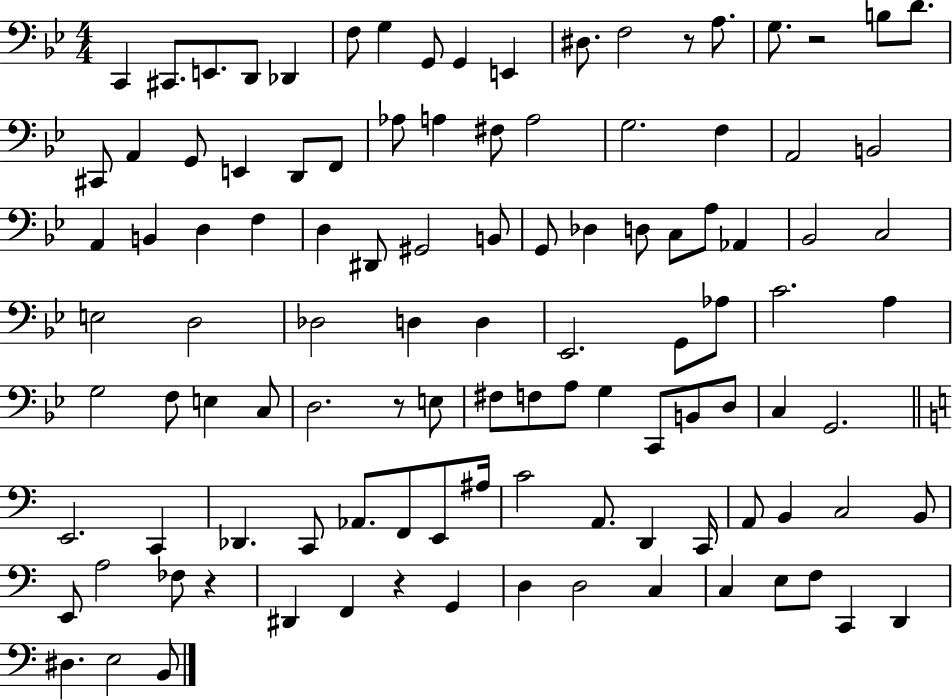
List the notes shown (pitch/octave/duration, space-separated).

C2/q C#2/e. E2/e. D2/e Db2/q F3/e G3/q G2/e G2/q E2/q D#3/e. F3/h R/e A3/e. G3/e. R/h B3/e D4/e. C#2/e A2/q G2/e E2/q D2/e F2/e Ab3/e A3/q F#3/e A3/h G3/h. F3/q A2/h B2/h A2/q B2/q D3/q F3/q D3/q D#2/e G#2/h B2/e G2/e Db3/q D3/e C3/e A3/e Ab2/q Bb2/h C3/h E3/h D3/h Db3/h D3/q D3/q Eb2/h. G2/e Ab3/e C4/h. A3/q G3/h F3/e E3/q C3/e D3/h. R/e E3/e F#3/e F3/e A3/e G3/q C2/e B2/e D3/e C3/q G2/h. E2/h. C2/q Db2/q. C2/e Ab2/e. F2/e E2/e A#3/s C4/h A2/e. D2/q C2/s A2/e B2/q C3/h B2/e E2/e A3/h Fb3/e R/q D#2/q F2/q R/q G2/q D3/q D3/h C3/q C3/q E3/e F3/e C2/q D2/q D#3/q. E3/h B2/e